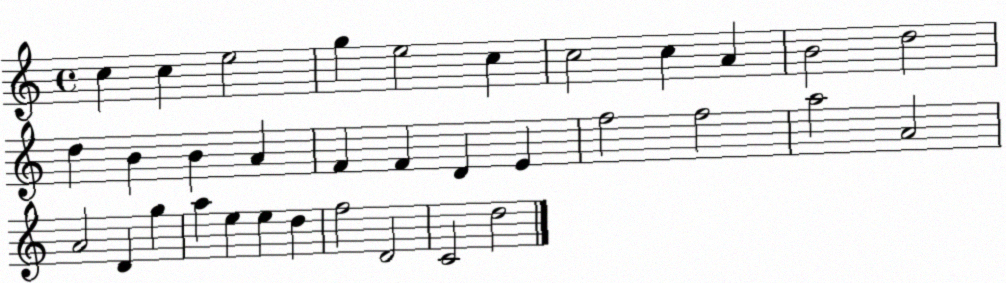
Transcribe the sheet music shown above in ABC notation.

X:1
T:
M:C
L:1/8
K:C
c2 c2 e4 | g2 e4 c2 | c4 c2 A2 | B4 d4 |
d2 B2 B2 A2 | F2 F2 D2 E2 | f4 f4 | a4 A4 |
A4 D2 g2 | a2 e2 e2 d2 | f4 D4 | C4 d4 |]